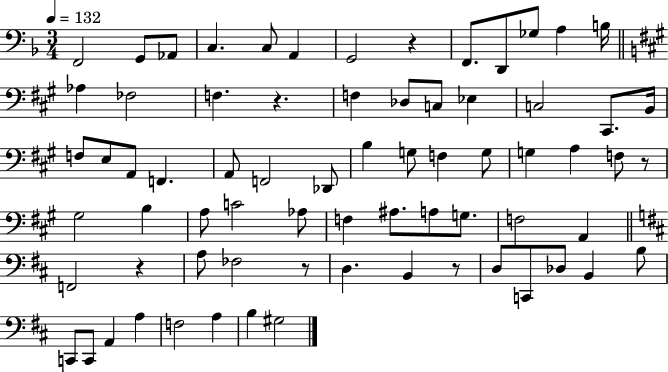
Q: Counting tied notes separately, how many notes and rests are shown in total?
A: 71